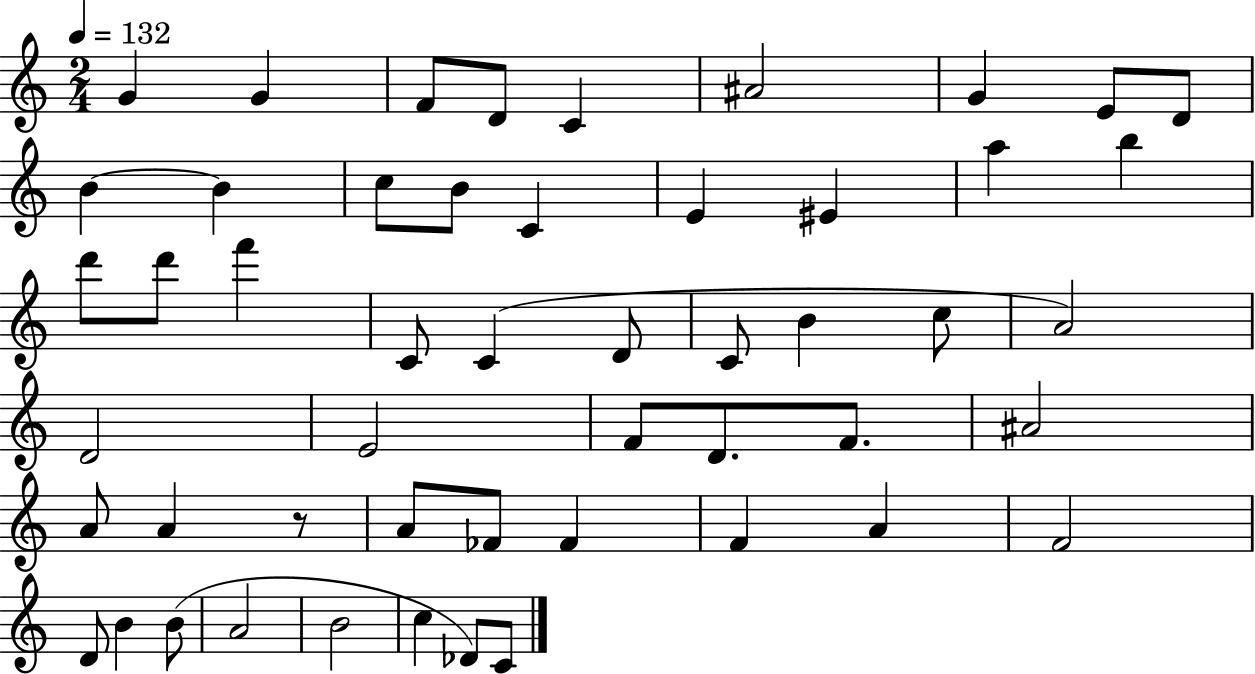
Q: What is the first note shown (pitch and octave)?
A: G4